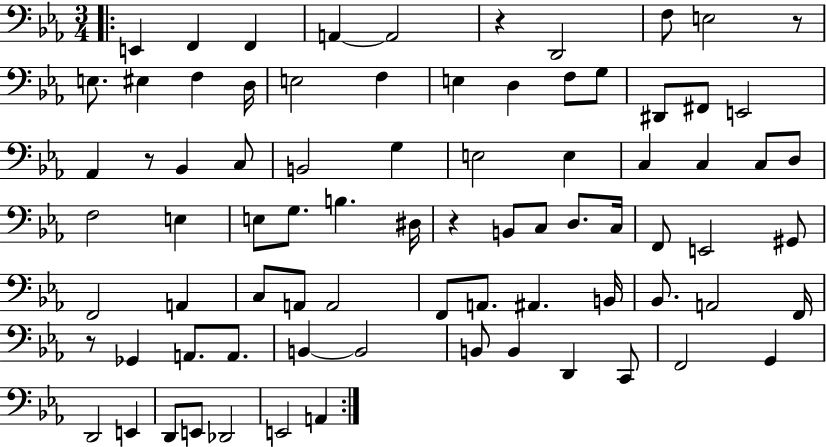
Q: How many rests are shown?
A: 5